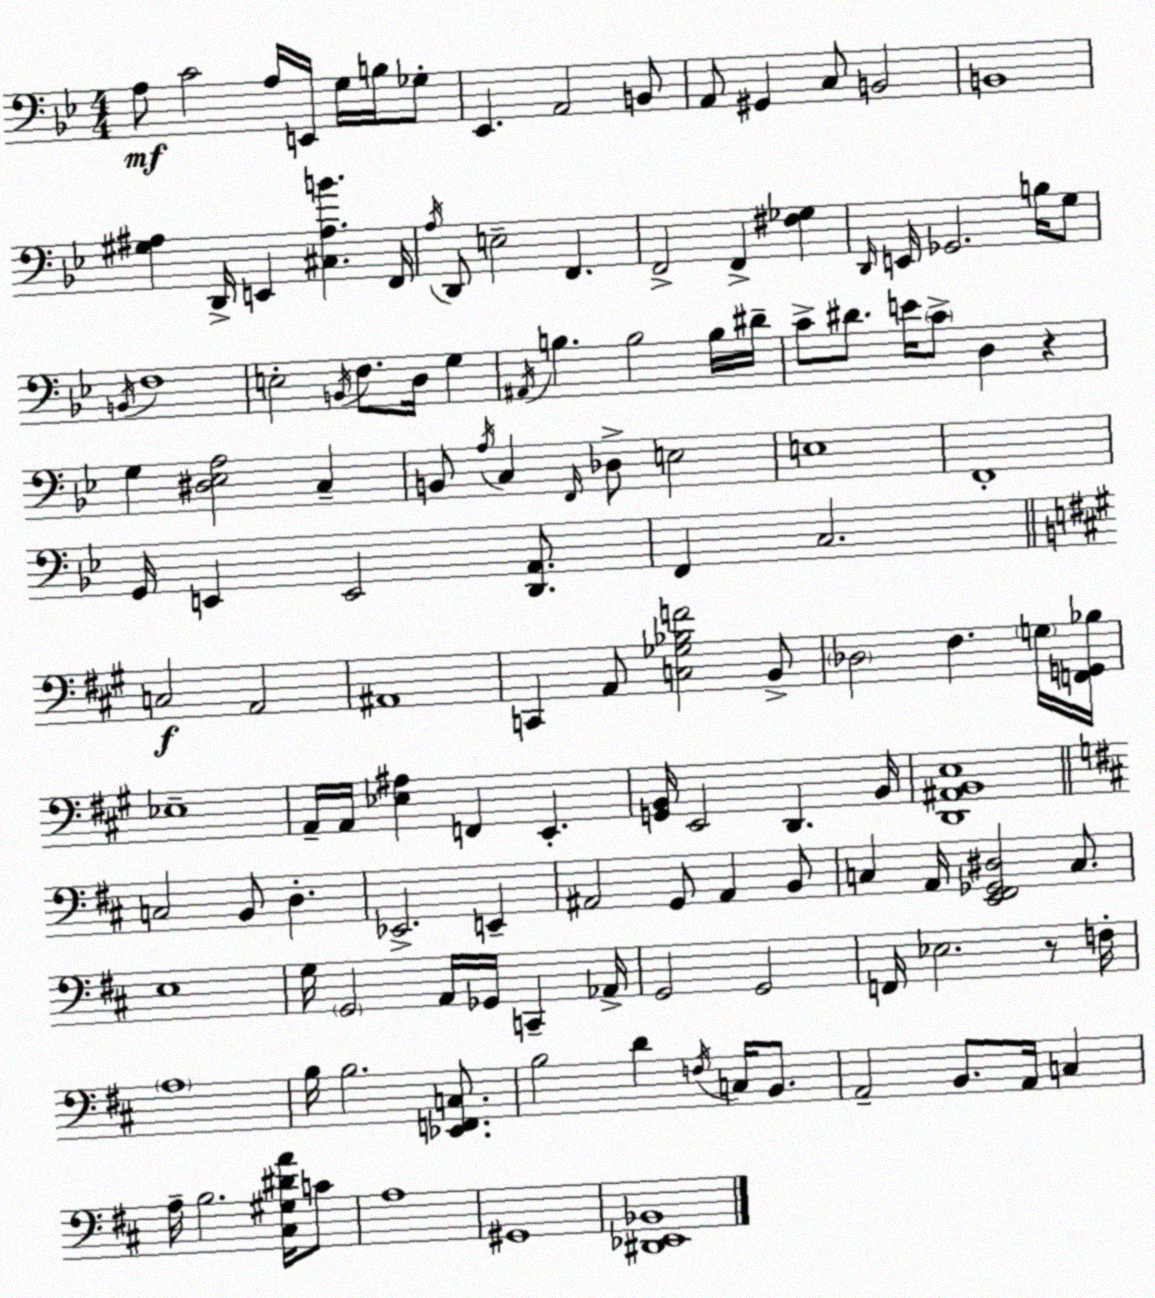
X:1
T:
M:4/4
L:1/8
K:Bb clef=bass
!mf!A, C4 A,/2 =E,,/2 G,/2 =B,/2 ._G, | E,,3 A,,4 =B,, | A,, ^G,,2 C, =B,,4 | =B,,8 |
[^G,^A,]2 !accent!D,,/2 =E,,2 [^C,^A,=B]3 F,,/2 | {/A,/2} D,, !tenuto!=E,4 F,,3 | !accent!F,,4 !accent!F,,2 [^F,_G,]2 | {D,,/2} =E,,/2 _G,,6 =B,/2 =G, |
{/=B,,/2} F,8 | .=E,4 {/=B,,/2} F,3/2 D,/2 G,2 | {/^A,,/2} =B,3 =B,4 =B,/2 !tenuto!^D/2 | !accent!C ^D3/2 =E/2 !accent!C =D,2 z2 |
G,2 [^D,E,A,]4 !tenuto!C,2 | =B,, {/A,/2} C,2 {F,,/2} !accent!_D, =E,4 | =E,8 | .F,,8 |
G,,/2 =E,,2 =E,,4 [D,,A,,]3/2 | F,,2 C,6 ||
K:A clef=bass
!f!=C,4 A,,4 | ^A,,8 | =C,,2 A,, [=C,_G,_B,=F]4 !accent!=B,, | _D,4 F,3 =G,/2 [=F,,=G,,_B,]/2 |
!tenuto!_E,8 | !tenuto!A,,/2 A,,/2 [_E,^A,]2 =F,,2 .=E,,3 | [=G,,B,,]/2 E,,4 D,,3 B,,/2 | [D,,^A,,B,,E,]8 ||
K:Bm clef=bass
=C,4 B,, .D,3 | !accent!_E,,6 !tenuto!=E,,2 | ^A,,4 G,, ^A,,2 B,, | =C,2 A,,/2 [E,,F,,_G,,^D,]4 =C,3/2 |
E,8 | G,/2 G,,4 A,,/2 _G,,/2 !tenuto!=C,,2 !accent!_A,,/2 | G,,4 G,,4 | =F,,/2 _E,6 z .=F,/2 |
A,8 | B,/2 B,6 [_E,,=F,,=C,]3/2 | B,4 D2 {/=F,/2} =C,/2 B,,3/2 | !tenuto!A,,4 B,,3/2 A,,/2 =C,2 |
!tenuto!A,/2 B,6 [C,^G,^DA]/2 =C | A,8 | ^G,,8 | [^D,,_E,,_B,,]8 |]